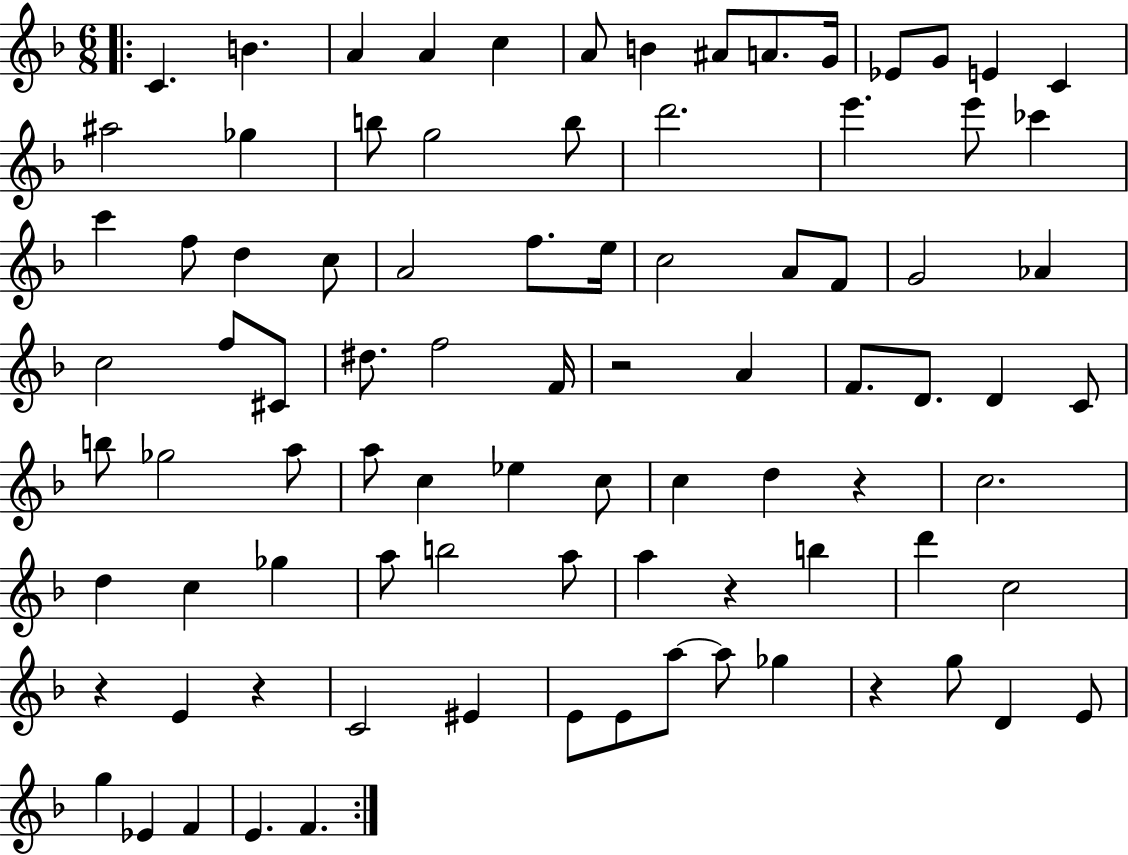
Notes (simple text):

C4/q. B4/q. A4/q A4/q C5/q A4/e B4/q A#4/e A4/e. G4/s Eb4/e G4/e E4/q C4/q A#5/h Gb5/q B5/e G5/h B5/e D6/h. E6/q. E6/e Cb6/q C6/q F5/e D5/q C5/e A4/h F5/e. E5/s C5/h A4/e F4/e G4/h Ab4/q C5/h F5/e C#4/e D#5/e. F5/h F4/s R/h A4/q F4/e. D4/e. D4/q C4/e B5/e Gb5/h A5/e A5/e C5/q Eb5/q C5/e C5/q D5/q R/q C5/h. D5/q C5/q Gb5/q A5/e B5/h A5/e A5/q R/q B5/q D6/q C5/h R/q E4/q R/q C4/h E#4/q E4/e E4/e A5/e A5/e Gb5/q R/q G5/e D4/q E4/e G5/q Eb4/q F4/q E4/q. F4/q.